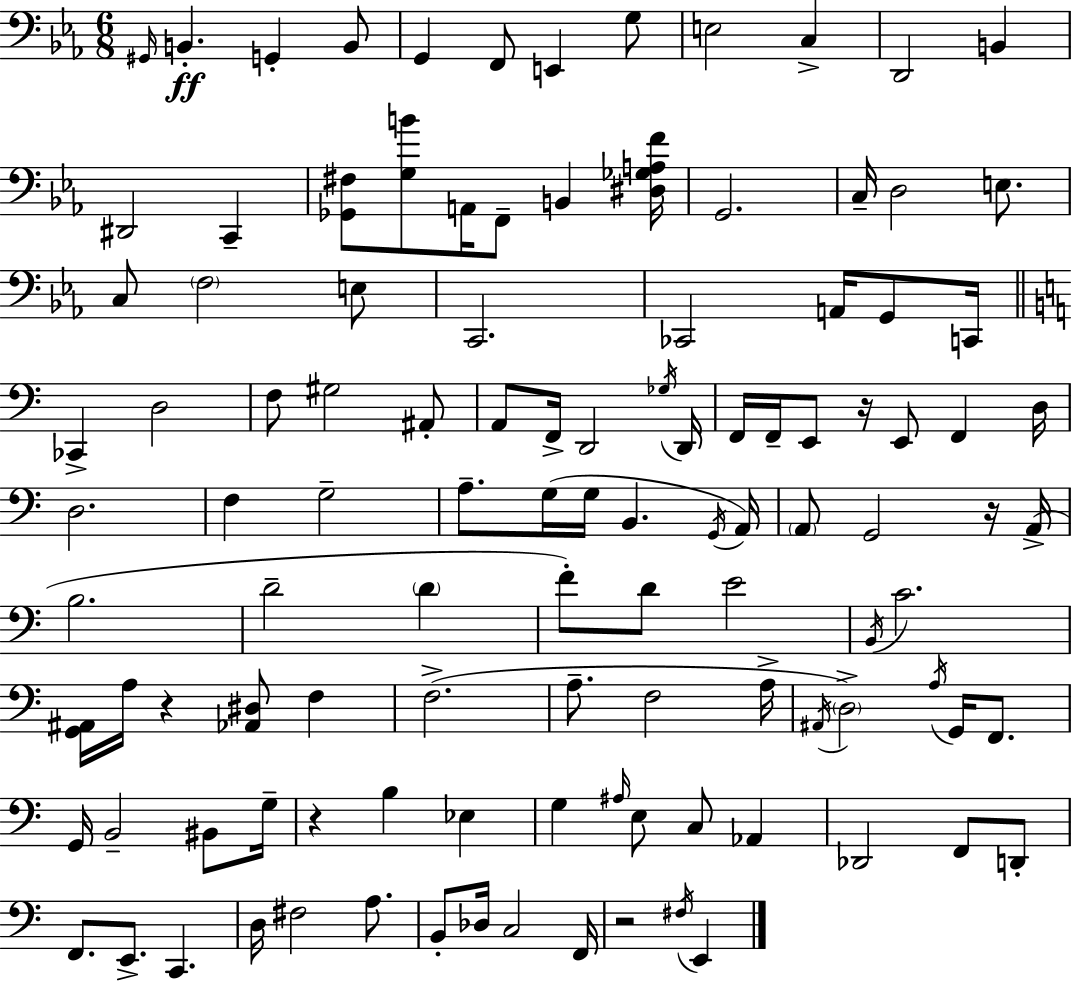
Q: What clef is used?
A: bass